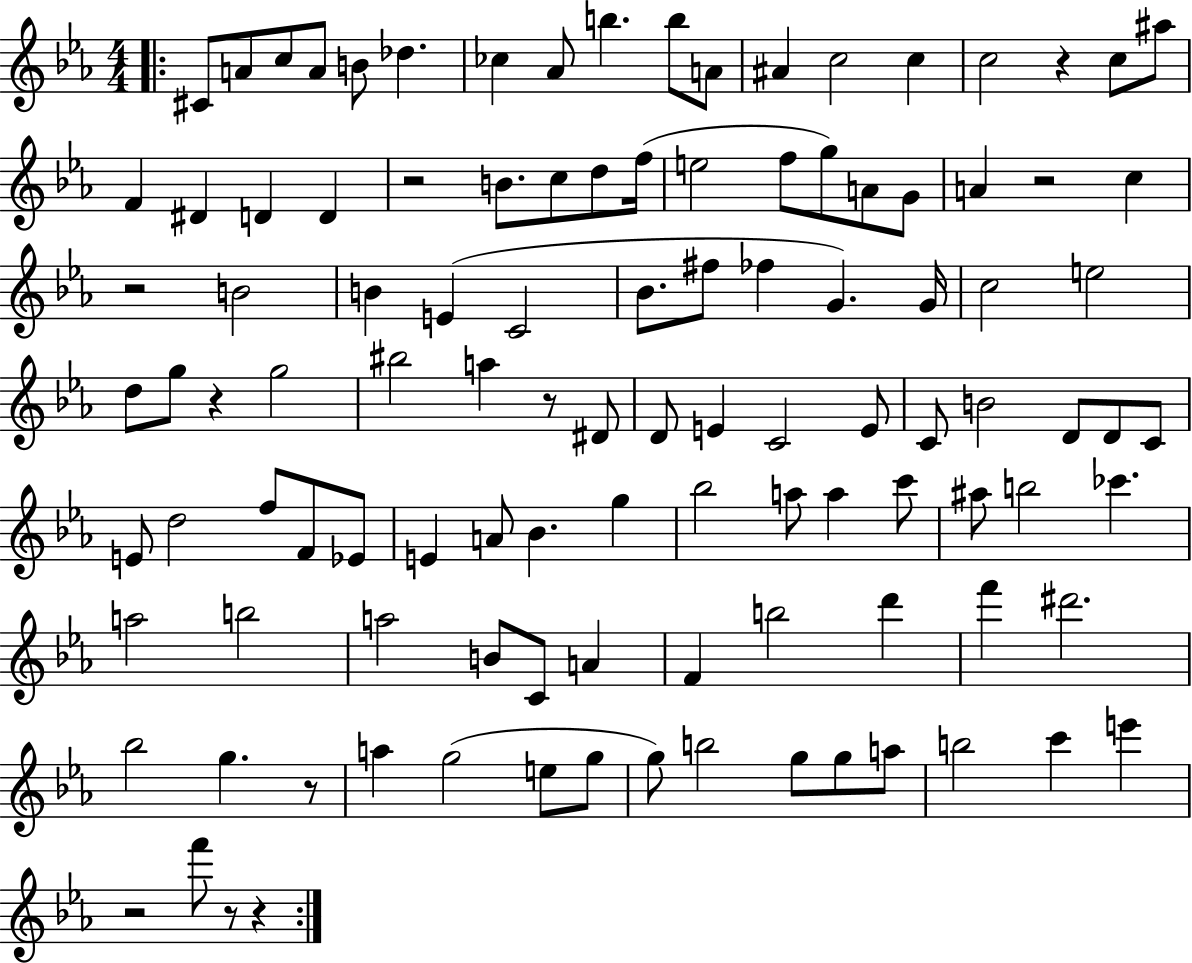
{
  \clef treble
  \numericTimeSignature
  \time 4/4
  \key ees \major
  \repeat volta 2 { \bar ".|:" cis'8 a'8 c''8 a'8 b'8 des''4. | ces''4 aes'8 b''4. b''8 a'8 | ais'4 c''2 c''4 | c''2 r4 c''8 ais''8 | \break f'4 dis'4 d'4 d'4 | r2 b'8. c''8 d''8 f''16( | e''2 f''8 g''8) a'8 g'8 | a'4 r2 c''4 | \break r2 b'2 | b'4 e'4( c'2 | bes'8. fis''8 fes''4 g'4.) g'16 | c''2 e''2 | \break d''8 g''8 r4 g''2 | bis''2 a''4 r8 dis'8 | d'8 e'4 c'2 e'8 | c'8 b'2 d'8 d'8 c'8 | \break e'8 d''2 f''8 f'8 ees'8 | e'4 a'8 bes'4. g''4 | bes''2 a''8 a''4 c'''8 | ais''8 b''2 ces'''4. | \break a''2 b''2 | a''2 b'8 c'8 a'4 | f'4 b''2 d'''4 | f'''4 dis'''2. | \break bes''2 g''4. r8 | a''4 g''2( e''8 g''8 | g''8) b''2 g''8 g''8 a''8 | b''2 c'''4 e'''4 | \break r2 f'''8 r8 r4 | }
}